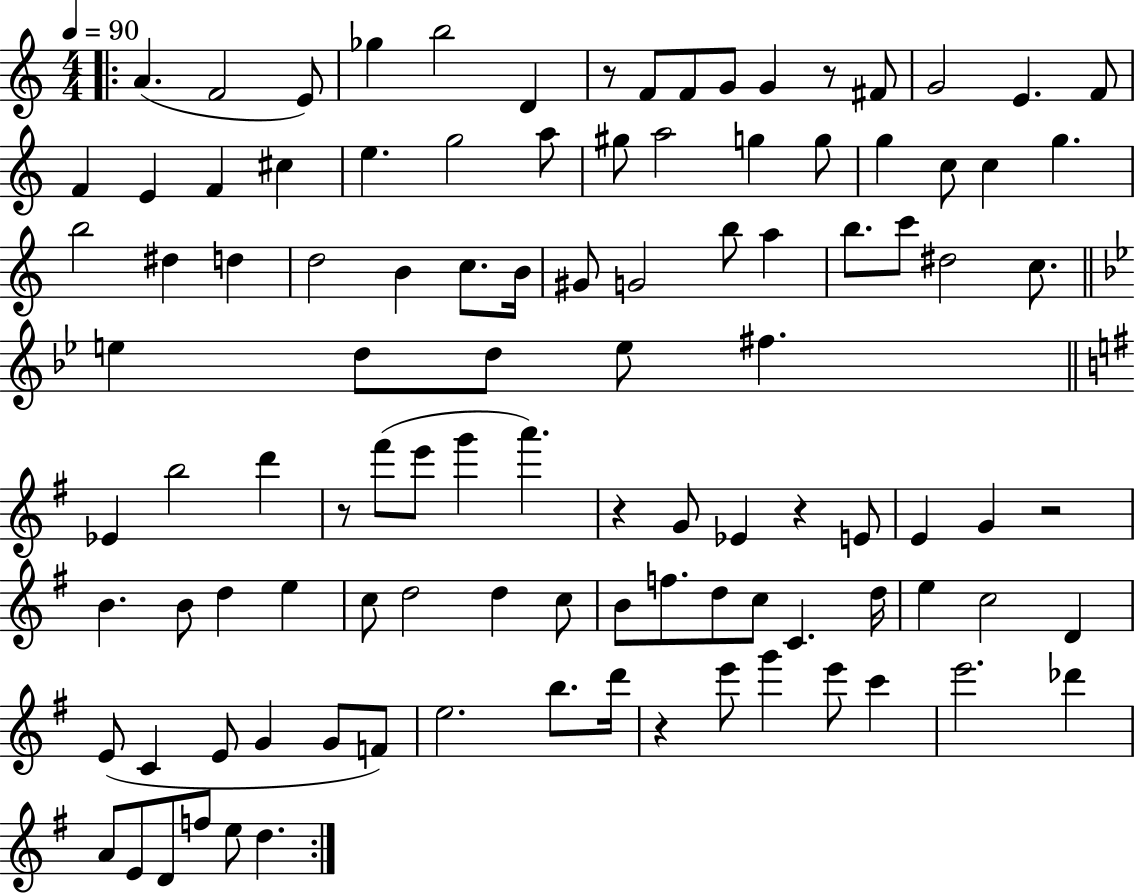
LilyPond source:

{
  \clef treble
  \numericTimeSignature
  \time 4/4
  \key c \major
  \tempo 4 = 90
  \repeat volta 2 { \bar ".|:" a'4.( f'2 e'8) | ges''4 b''2 d'4 | r8 f'8 f'8 g'8 g'4 r8 fis'8 | g'2 e'4. f'8 | \break f'4 e'4 f'4 cis''4 | e''4. g''2 a''8 | gis''8 a''2 g''4 g''8 | g''4 c''8 c''4 g''4. | \break b''2 dis''4 d''4 | d''2 b'4 c''8. b'16 | gis'8 g'2 b''8 a''4 | b''8. c'''8 dis''2 c''8. | \break \bar "||" \break \key bes \major e''4 d''8 d''8 e''8 fis''4. | \bar "||" \break \key g \major ees'4 b''2 d'''4 | r8 fis'''8( e'''8 g'''4 a'''4.) | r4 g'8 ees'4 r4 e'8 | e'4 g'4 r2 | \break b'4. b'8 d''4 e''4 | c''8 d''2 d''4 c''8 | b'8 f''8. d''8 c''8 c'4. d''16 | e''4 c''2 d'4 | \break e'8( c'4 e'8 g'4 g'8 f'8) | e''2. b''8. d'''16 | r4 e'''8 g'''4 e'''8 c'''4 | e'''2. des'''4 | \break a'8 e'8 d'8 f''8 e''8 d''4. | }
}